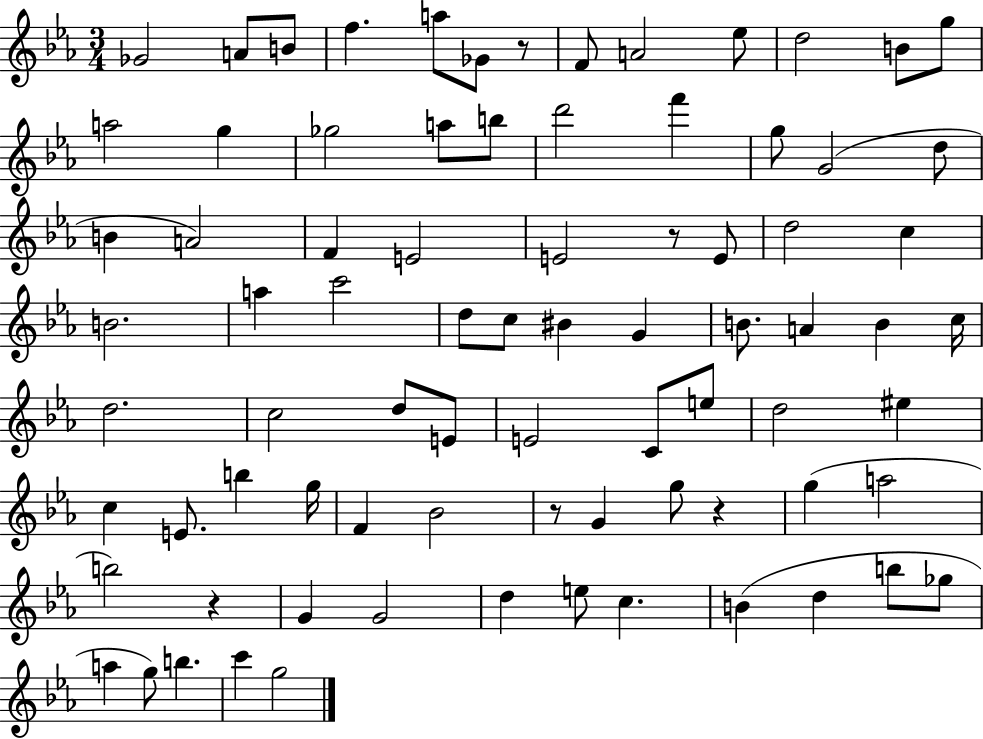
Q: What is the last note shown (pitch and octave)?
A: G5